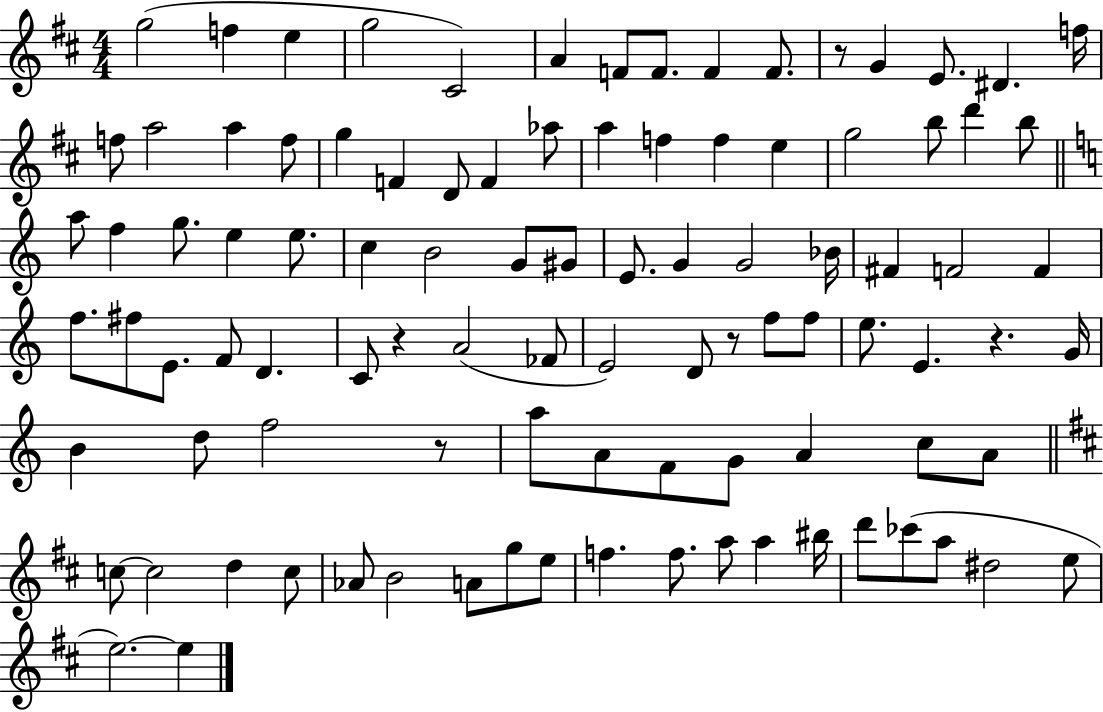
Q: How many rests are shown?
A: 5